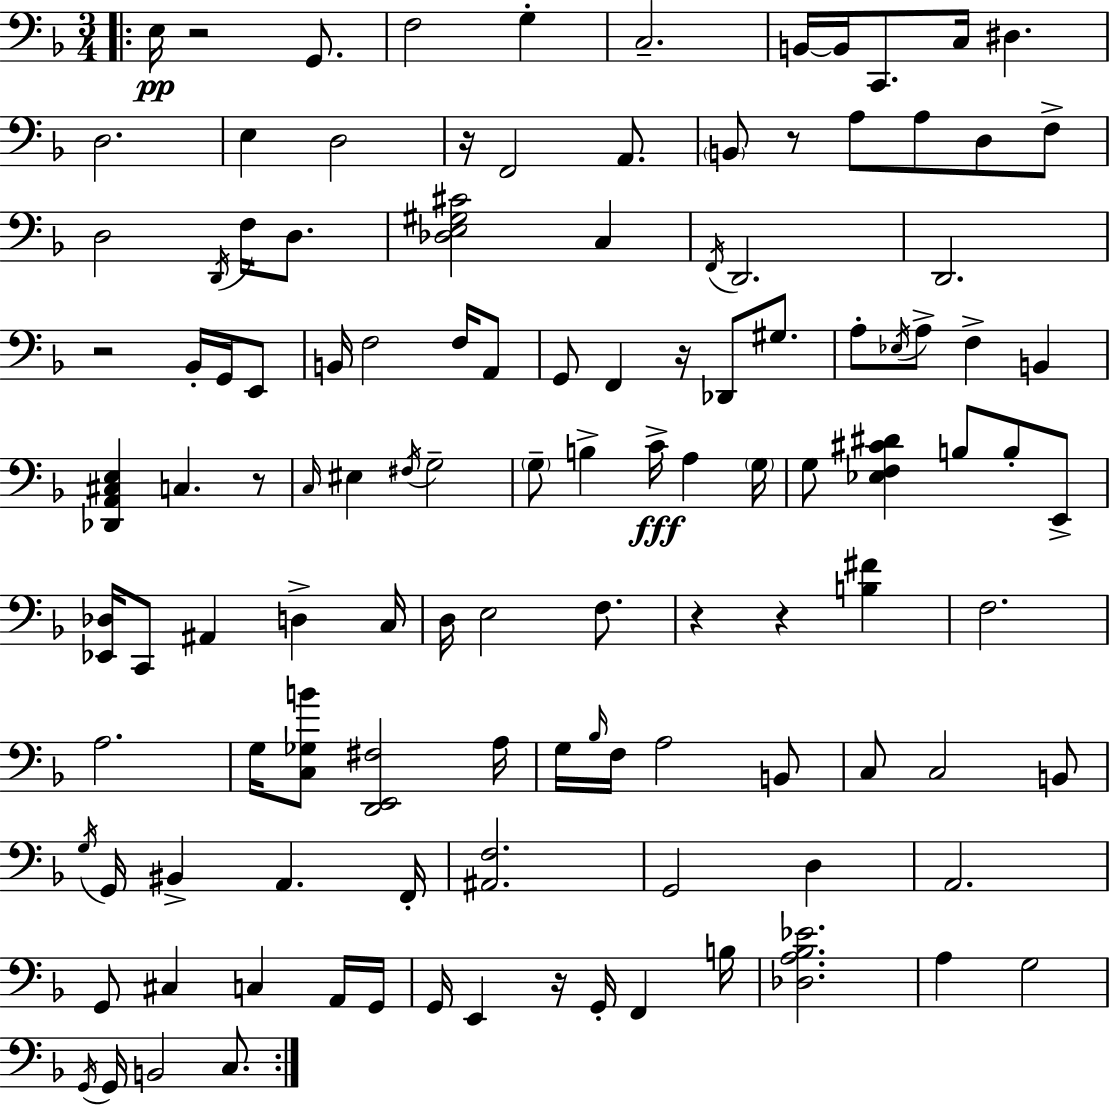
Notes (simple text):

E3/s R/h G2/e. F3/h G3/q C3/h. B2/s B2/s C2/e. C3/s D#3/q. D3/h. E3/q D3/h R/s F2/h A2/e. B2/e R/e A3/e A3/e D3/e F3/e D3/h {D2/s} F3/s D3/e. [Db3,E3,G#3,C#4]/h C3/q {F2/s} D2/h. D2/h. R/h Bb2/s G2/s E2/e B2/s F3/h F3/s A2/e G2/e F2/q R/s Db2/e G#3/e. A3/e {Eb3/s} A3/e F3/q B2/q [Db2,A2,C#3,E3]/q C3/q. R/e {C3/s} E#3/q {F#3/s} G3/h G3/e B3/q C4/s A3/q G3/s G3/e [Eb3,F3,C#4,D#4]/q B3/e B3/e E2/e [Eb2,Db3]/s C2/e A#2/q D3/q C3/s D3/s E3/h F3/e. R/q R/q [B3,F#4]/q F3/h. A3/h. G3/s [C3,Gb3,B4]/e [D2,E2,F#3]/h A3/s G3/s {Bb3/s} F3/s A3/h B2/e C3/e C3/h B2/e {G3/s} G2/s B#2/q A2/q. F2/s [A#2,F3]/h. G2/h D3/q A2/h. G2/e C#3/q C3/q A2/s G2/s G2/s E2/q R/s G2/s F2/q B3/s [Db3,A3,Bb3,Eb4]/h. A3/q G3/h {G2/s} G2/s B2/h C3/e.